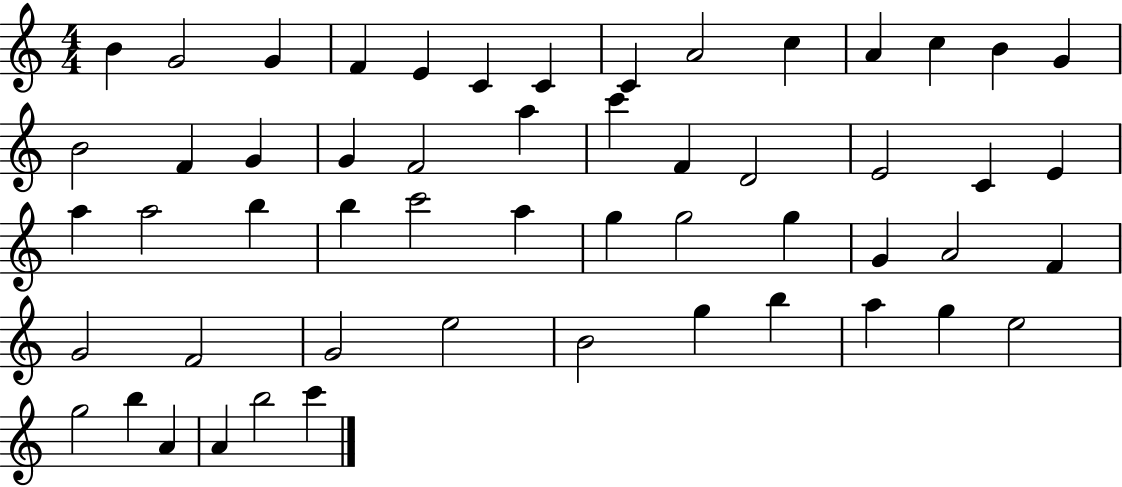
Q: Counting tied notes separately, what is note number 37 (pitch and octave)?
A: A4